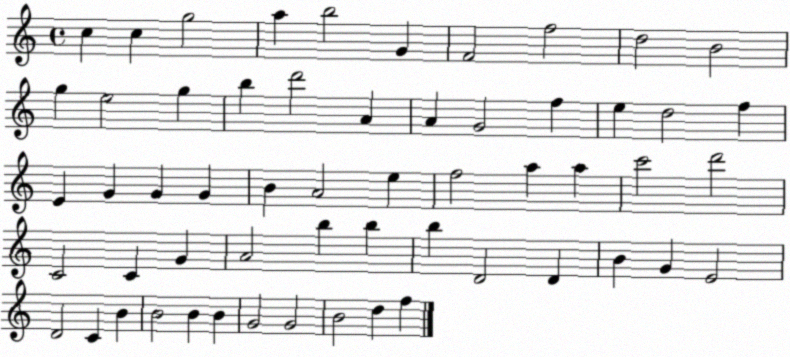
X:1
T:
M:C
L:1/8
K:C
c2 c2 g4 | a2 b4 G2 | F4 f4 | d4 B4 |
g2 e4 g2 | b2 d'4 A2 | A2 G4 f2 | e2 d4 f2 |
E2 G2 G2 G2 | B2 A4 e2 | f4 a2 a2 | c'4 d'4 |
C4 C2 G2 | A4 b2 b2 | b2 D4 D2 | B2 G2 E4 |
D4 C2 B2 | B4 B2 B2 | G4 G4 | B4 d2 f2 |]